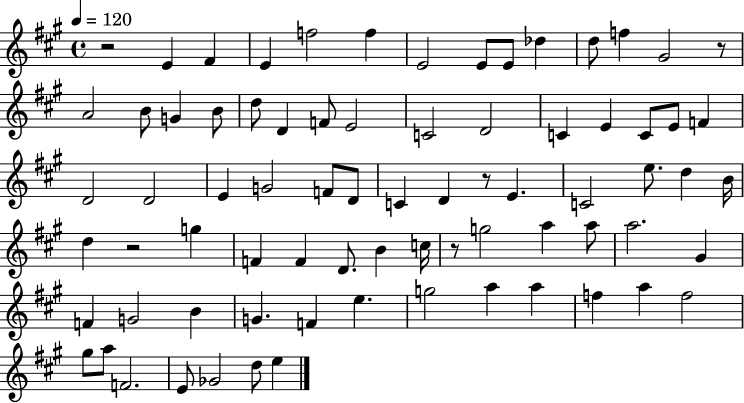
{
  \clef treble
  \time 4/4
  \defaultTimeSignature
  \key a \major
  \tempo 4 = 120
  r2 e'4 fis'4 | e'4 f''2 f''4 | e'2 e'8 e'8 des''4 | d''8 f''4 gis'2 r8 | \break a'2 b'8 g'4 b'8 | d''8 d'4 f'8 e'2 | c'2 d'2 | c'4 e'4 c'8 e'8 f'4 | \break d'2 d'2 | e'4 g'2 f'8 d'8 | c'4 d'4 r8 e'4. | c'2 e''8. d''4 b'16 | \break d''4 r2 g''4 | f'4 f'4 d'8. b'4 c''16 | r8 g''2 a''4 a''8 | a''2. gis'4 | \break f'4 g'2 b'4 | g'4. f'4 e''4. | g''2 a''4 a''4 | f''4 a''4 f''2 | \break gis''8 a''8 f'2. | e'8 ges'2 d''8 e''4 | \bar "|."
}